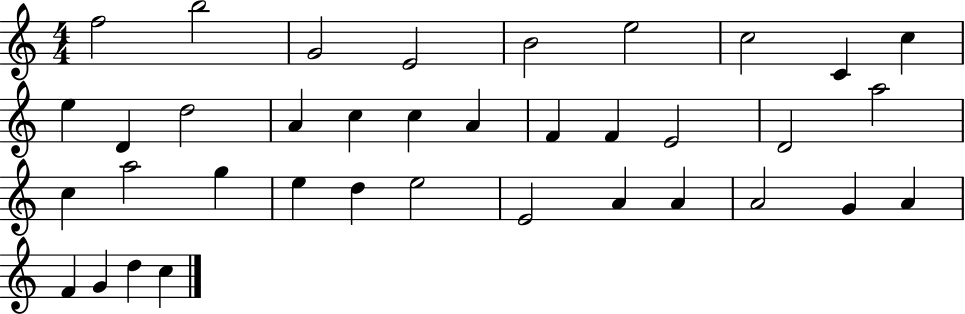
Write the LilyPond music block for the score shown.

{
  \clef treble
  \numericTimeSignature
  \time 4/4
  \key c \major
  f''2 b''2 | g'2 e'2 | b'2 e''2 | c''2 c'4 c''4 | \break e''4 d'4 d''2 | a'4 c''4 c''4 a'4 | f'4 f'4 e'2 | d'2 a''2 | \break c''4 a''2 g''4 | e''4 d''4 e''2 | e'2 a'4 a'4 | a'2 g'4 a'4 | \break f'4 g'4 d''4 c''4 | \bar "|."
}